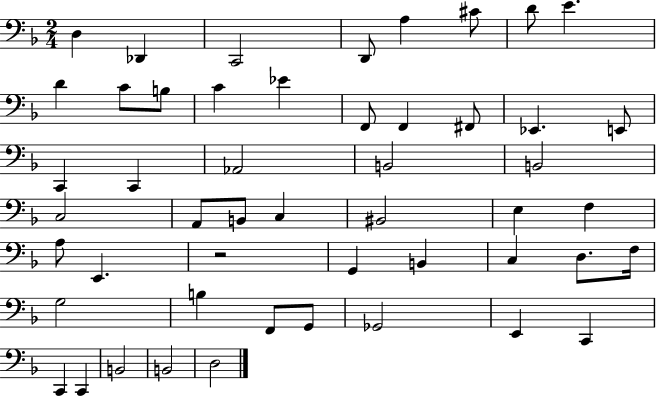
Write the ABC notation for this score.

X:1
T:
M:2/4
L:1/8
K:F clef=bass
D,2 _D,,2 | C,,4 | D,, A,2 ^C | D E3 |
D2 C =B, | C2 _E2 | F,, F,,2 ^F,, | _E,,3 =E,, |
C,,2 C,,2 | _A,,4 | =B,,4 | =B,,4 |
C,4 | A,, =B,, C,2 | ^B,,4 | E,2 F,2 |
A, E,,3 | z4 | G,,2 =B,,2 | C,2 D,3/2 F,/2 |
G,4 | =B,2 F,, G,, | _G,,4 | E,,2 C,,2 |
C,,2 C,,2 | =B,,4 | =B,,4 | D,4 |]